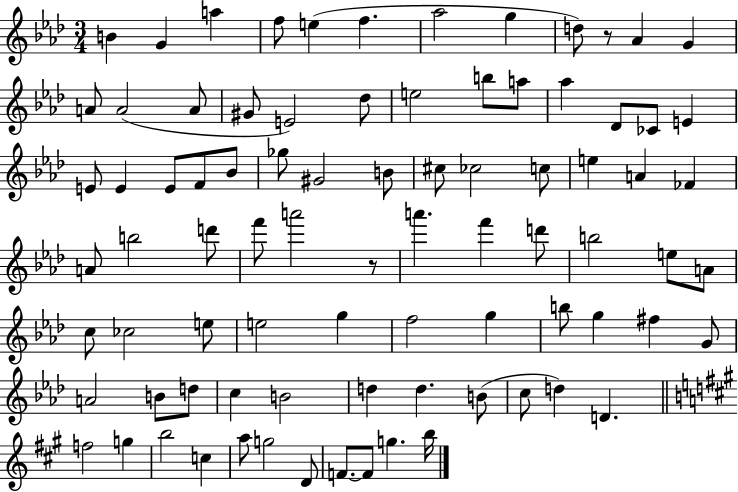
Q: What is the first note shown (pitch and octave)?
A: B4